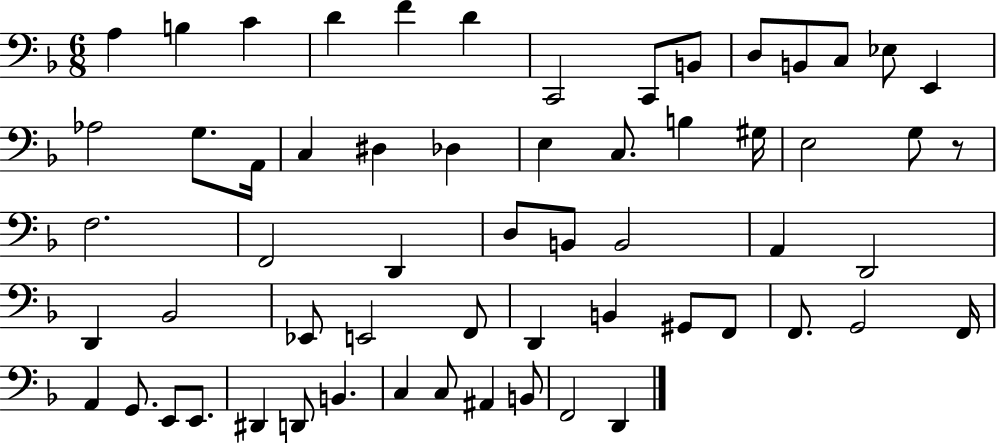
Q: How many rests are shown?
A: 1